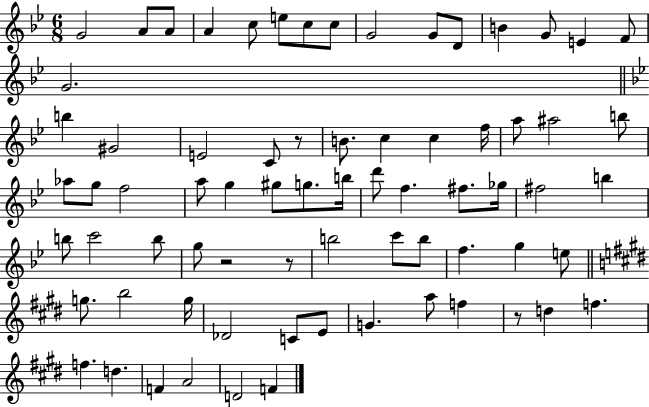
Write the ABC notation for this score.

X:1
T:
M:6/8
L:1/8
K:Bb
G4 A A | A2 c =e c c | G4 G D | =B2 G =E2 F |
G6 ||
K:Bb
=b2 ^G4 | =E4 C z | =B3/2 c2 c2 f/2 | a ^a4 =b |
_a g f4 | a g2 ^g =g3/2 =b/2 | d' f3 ^f3/2 _g/2 | ^f4 =b2 |
=b c'4 =b | g z4 z | =b4 c' =b | f3 g2 =e ||
K:E
=g3/2 b4 =g/2 | _D4 =C E | =G3 a =f2 | z =d2 =f3 |
=f3 =d3 | =F2 A4 | =D4 =F2 |]